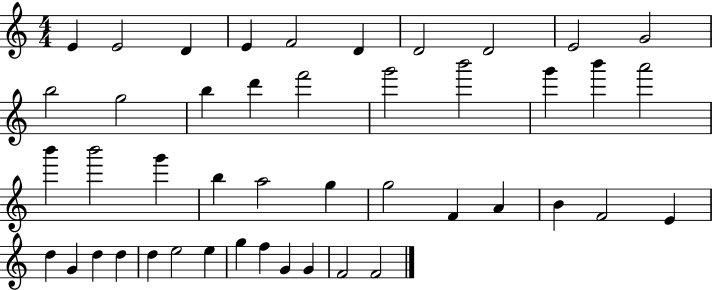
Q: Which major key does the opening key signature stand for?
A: C major